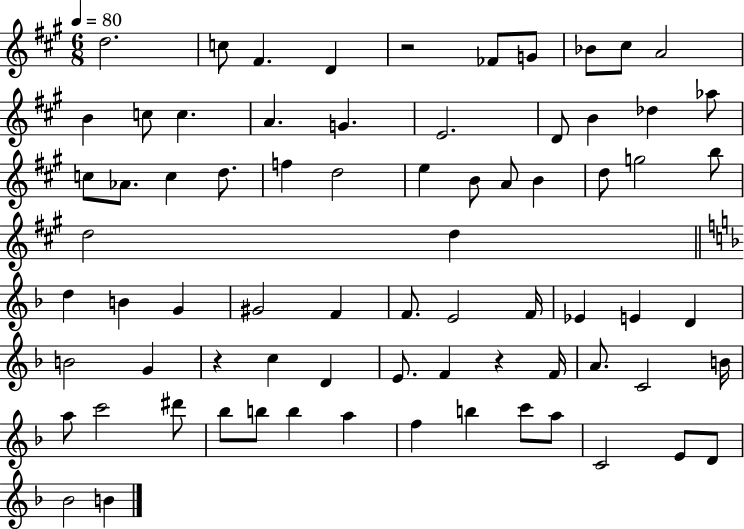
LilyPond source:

{
  \clef treble
  \numericTimeSignature
  \time 6/8
  \key a \major
  \tempo 4 = 80
  d''2. | c''8 fis'4. d'4 | r2 fes'8 g'8 | bes'8 cis''8 a'2 | \break b'4 c''8 c''4. | a'4. g'4. | e'2. | d'8 b'4 des''4 aes''8 | \break c''8 aes'8. c''4 d''8. | f''4 d''2 | e''4 b'8 a'8 b'4 | d''8 g''2 b''8 | \break d''2 d''4 | \bar "||" \break \key f \major d''4 b'4 g'4 | gis'2 f'4 | f'8. e'2 f'16 | ees'4 e'4 d'4 | \break b'2 g'4 | r4 c''4 d'4 | e'8. f'4 r4 f'16 | a'8. c'2 b'16 | \break a''8 c'''2 dis'''8 | bes''8 b''8 b''4 a''4 | f''4 b''4 c'''8 a''8 | c'2 e'8 d'8 | \break bes'2 b'4 | \bar "|."
}